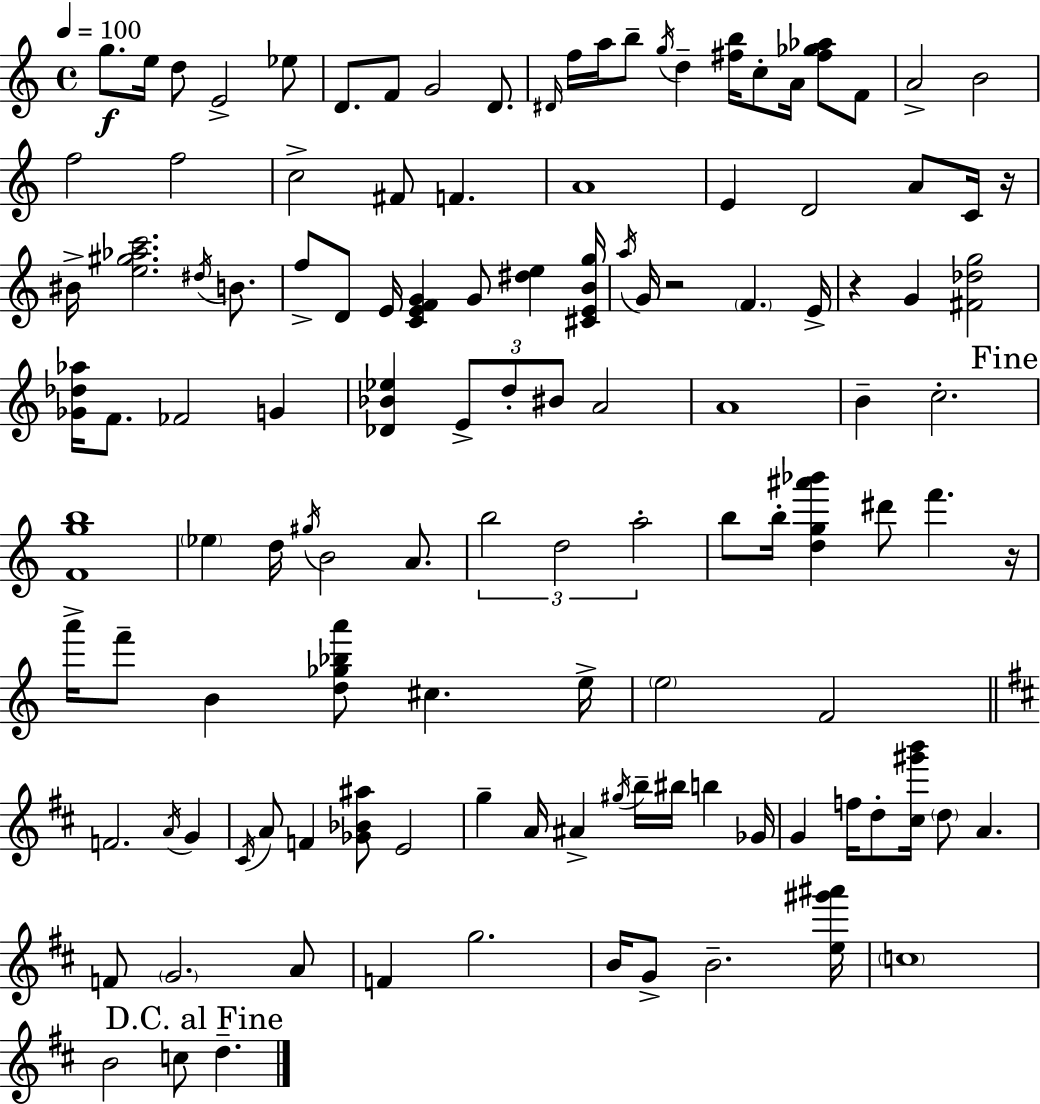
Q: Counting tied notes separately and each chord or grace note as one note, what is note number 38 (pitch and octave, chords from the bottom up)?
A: D4